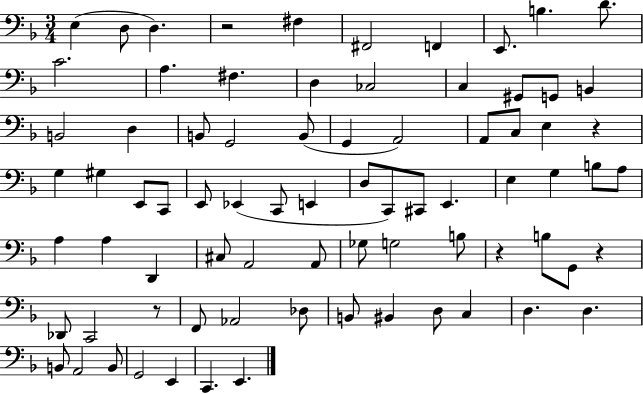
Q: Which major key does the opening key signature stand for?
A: F major